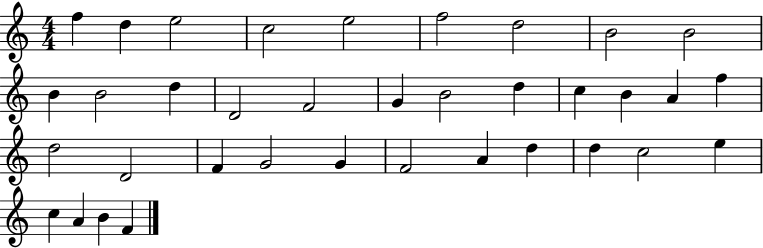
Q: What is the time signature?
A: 4/4